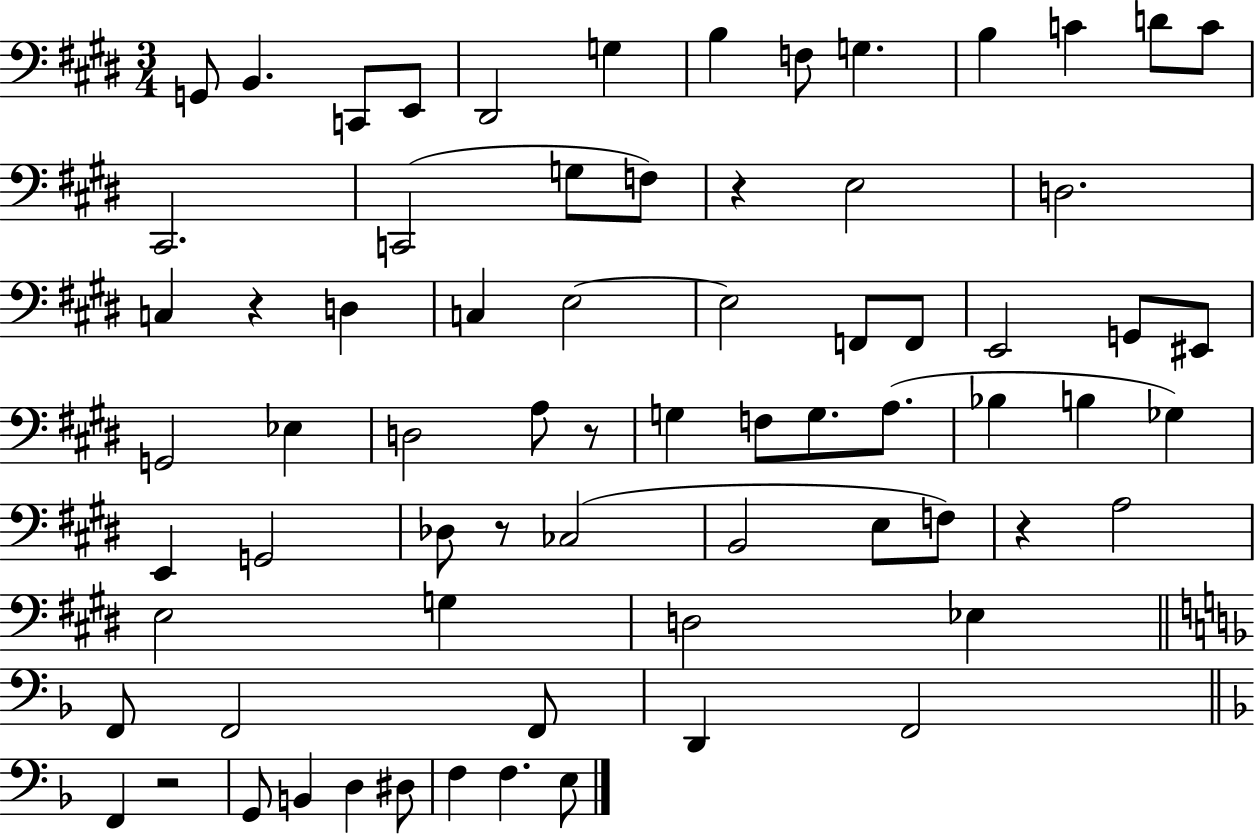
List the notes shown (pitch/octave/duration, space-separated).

G2/e B2/q. C2/e E2/e D#2/h G3/q B3/q F3/e G3/q. B3/q C4/q D4/e C4/e C#2/h. C2/h G3/e F3/e R/q E3/h D3/h. C3/q R/q D3/q C3/q E3/h E3/h F2/e F2/e E2/h G2/e E#2/e G2/h Eb3/q D3/h A3/e R/e G3/q F3/e G3/e. A3/e. Bb3/q B3/q Gb3/q E2/q G2/h Db3/e R/e Cb3/h B2/h E3/e F3/e R/q A3/h E3/h G3/q D3/h Eb3/q F2/e F2/h F2/e D2/q F2/h F2/q R/h G2/e B2/q D3/q D#3/e F3/q F3/q. E3/e